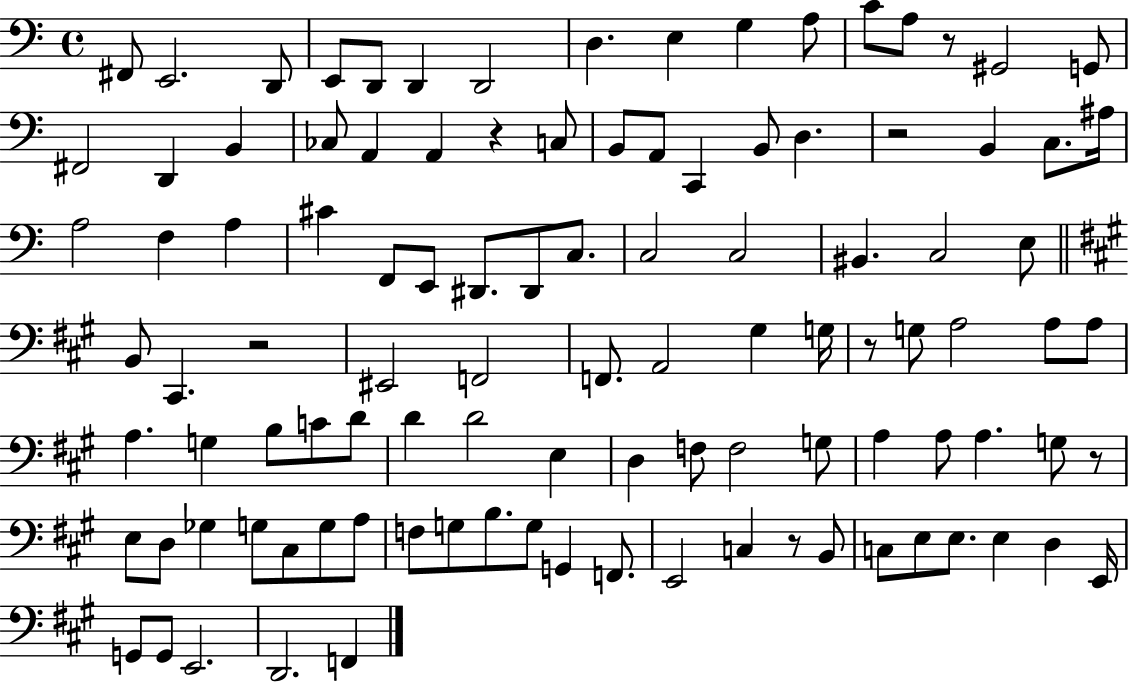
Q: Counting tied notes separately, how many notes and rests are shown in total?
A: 106